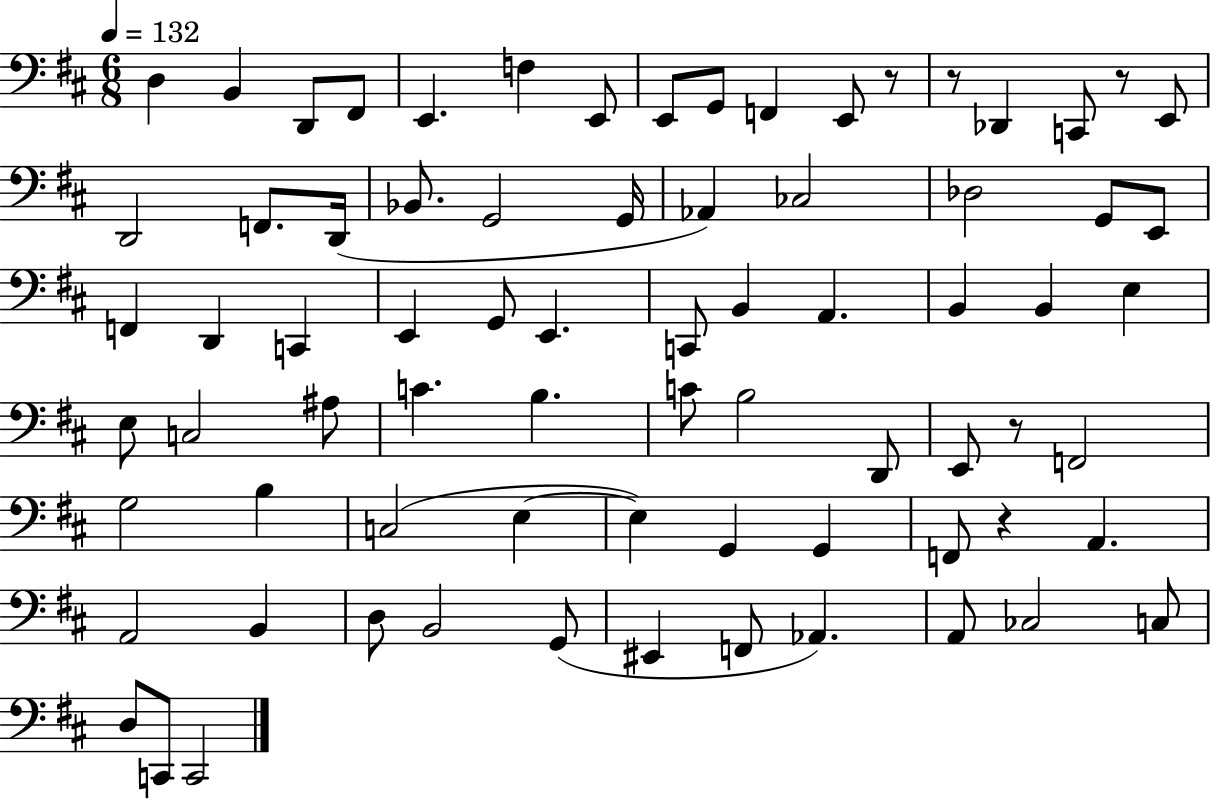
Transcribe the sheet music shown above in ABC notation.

X:1
T:
M:6/8
L:1/8
Q:1/4=132
K:D clef=bass
D,2 B,,2 D,, F,, | E,,3 =F,2 E,, | E,, G,, =F,,2 E,, z | z _D,,2 =C,, z E,, |
D,,4 =F,,3/2 (D,,/2 | _B,,3/2 G,,4 G,,/2 | _A,,2) _C,4 | _D,4 G,, E,, |
=F,,2 D,,2 =C,,2 | E,,2 G,, E,,3 | =C,, B,,2 A,,3 | B,,2 B,,2 E,2 |
E, =C,4 ^A, | =C3 B,3 | =C B,4 D,, | E,, z =F,,4 |
G,4 B,2 | (=C,4 E,2- | E,2) G,,2 G,,2 | =F,, z2 A,,3 |
A,,4 B,,2 | D, B,,4 (G,, | ^E,,2 =F,, _A,,3) | A,, _C,4 =C, |
D, =C,, =C,,4 |]